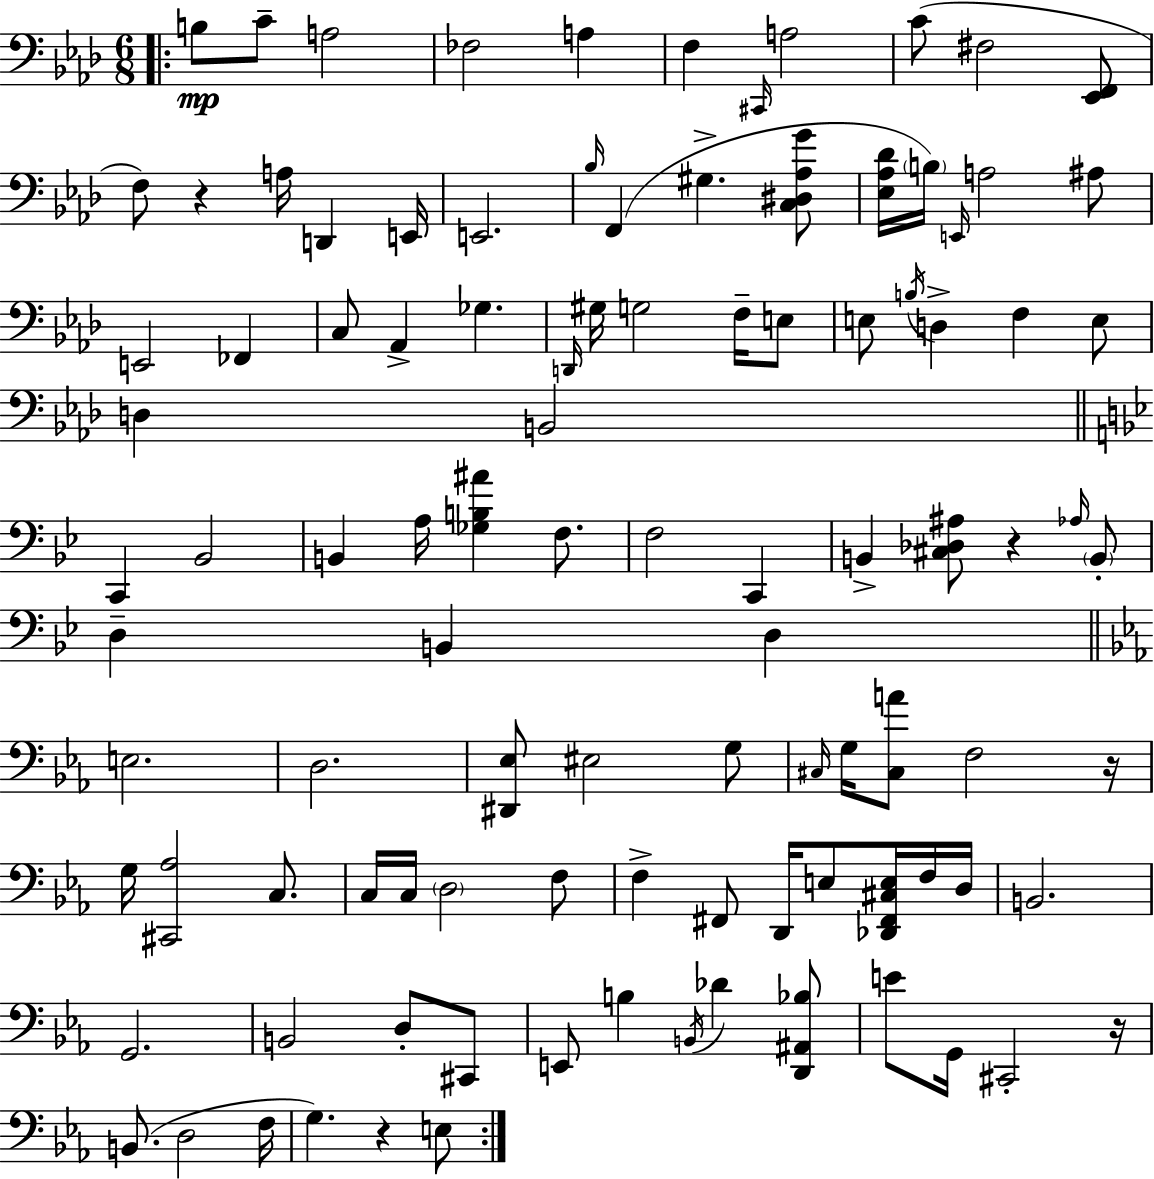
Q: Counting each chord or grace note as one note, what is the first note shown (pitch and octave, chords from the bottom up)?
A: B3